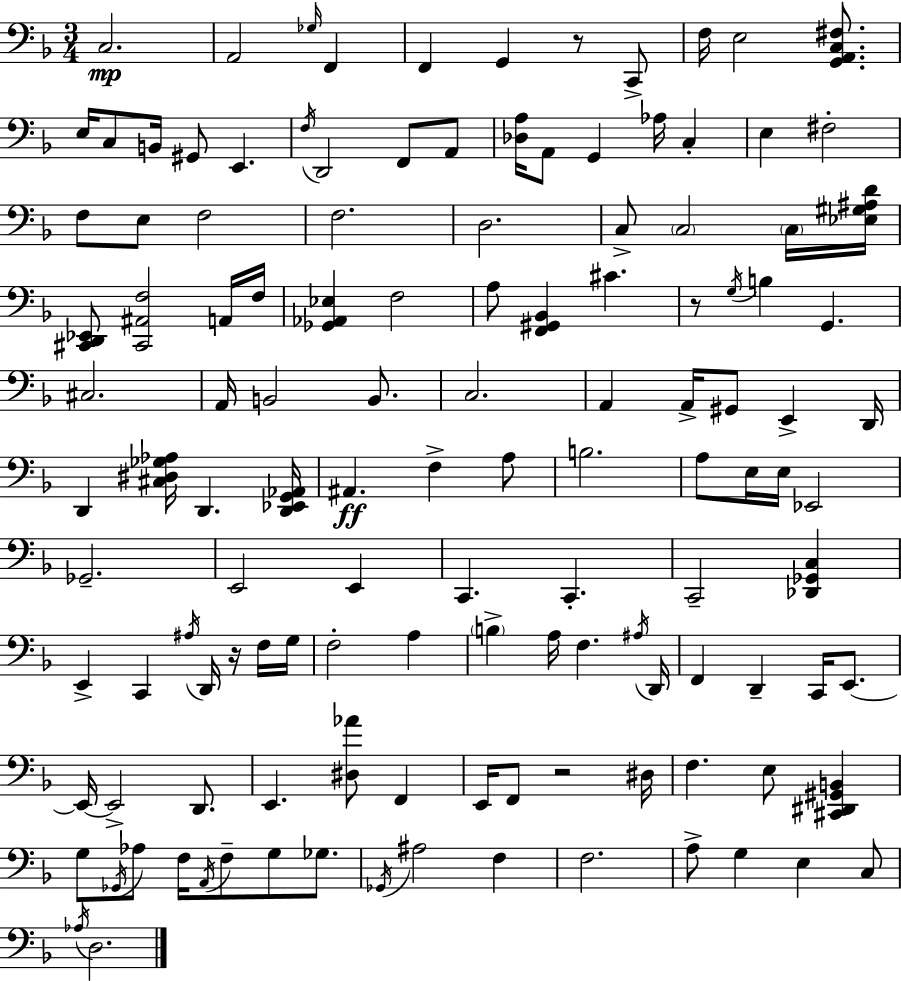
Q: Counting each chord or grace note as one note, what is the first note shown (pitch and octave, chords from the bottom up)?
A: C3